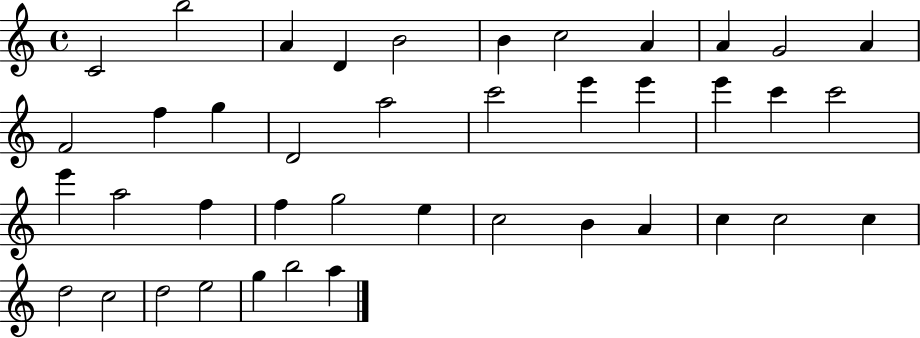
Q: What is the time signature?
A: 4/4